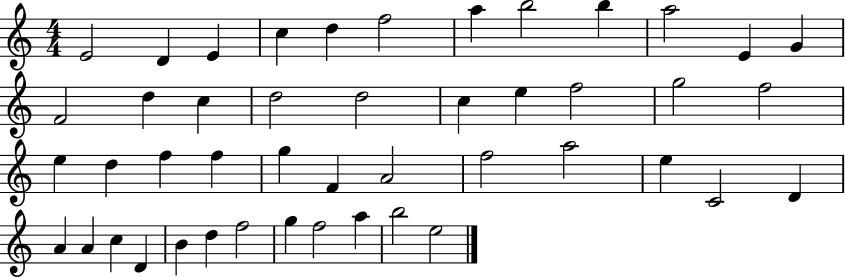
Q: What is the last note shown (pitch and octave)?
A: E5